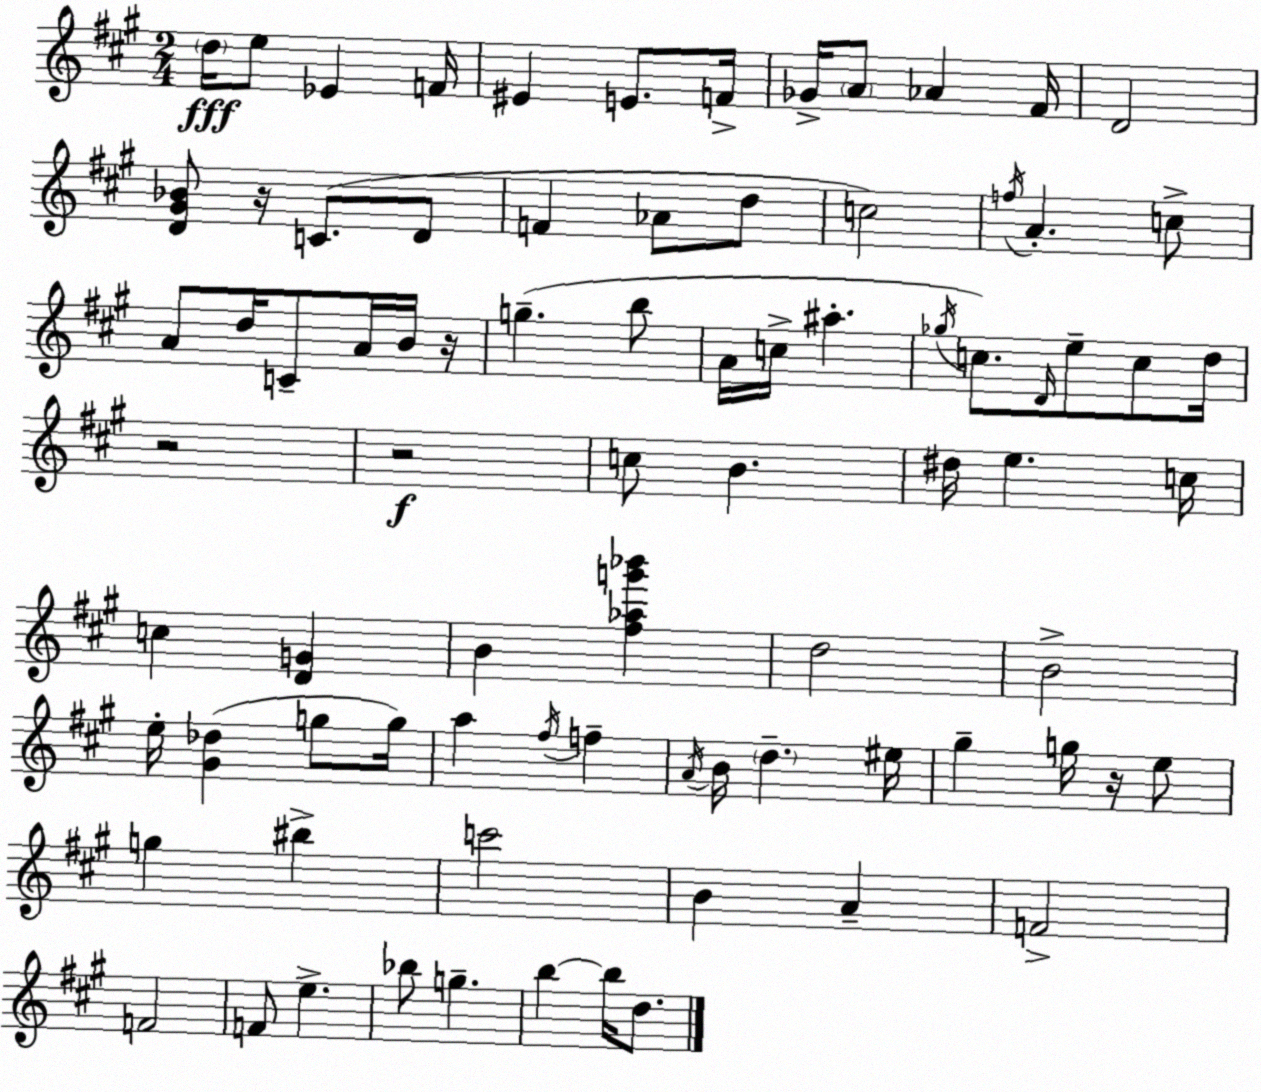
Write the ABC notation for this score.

X:1
T:
M:2/4
L:1/8
K:A
!fff!d/2 e _E2 =F/2 | ^E2 =E3/2 !accent!=F/2 | !accent!_G/2 A _A2 F/2 | D4 |
[DG_B] z/2 (=C3/2 D | =F2 _A d | =c4) | {/=f/2} .A3 !accent!=c |
A d/2 !tenuto!=C A/2 B/2 z/2 | (!tenuto!=g3 b | A/2 !accent!=c/2 .^a3 | {/_g/2} =c3/2) {D/2} !tenuto!e =c d/2 |
z4 | !f!z4 | =c B3 | ^d/2 e3 =c/2 |
=c2 [D=G]2 | B2 [f_a=g'_b']2 | d4 | !accent!B4 |
.e/2 ([G_d]2 =g =g/2) | a2 {/f/2} !tenuto!=f2 | {/A/2} B/2 !tenuto!d3 ^e/2 | !tenuto!g2 =g/2 z/2 e |
=g2 !accent!^b2 | =c'4 | B2 !tenuto!A2 | !accent!=F4 |
=F4 | =F !accent!e3 | _b !tenuto!=g3 | b2- b/2 d3/2 |]